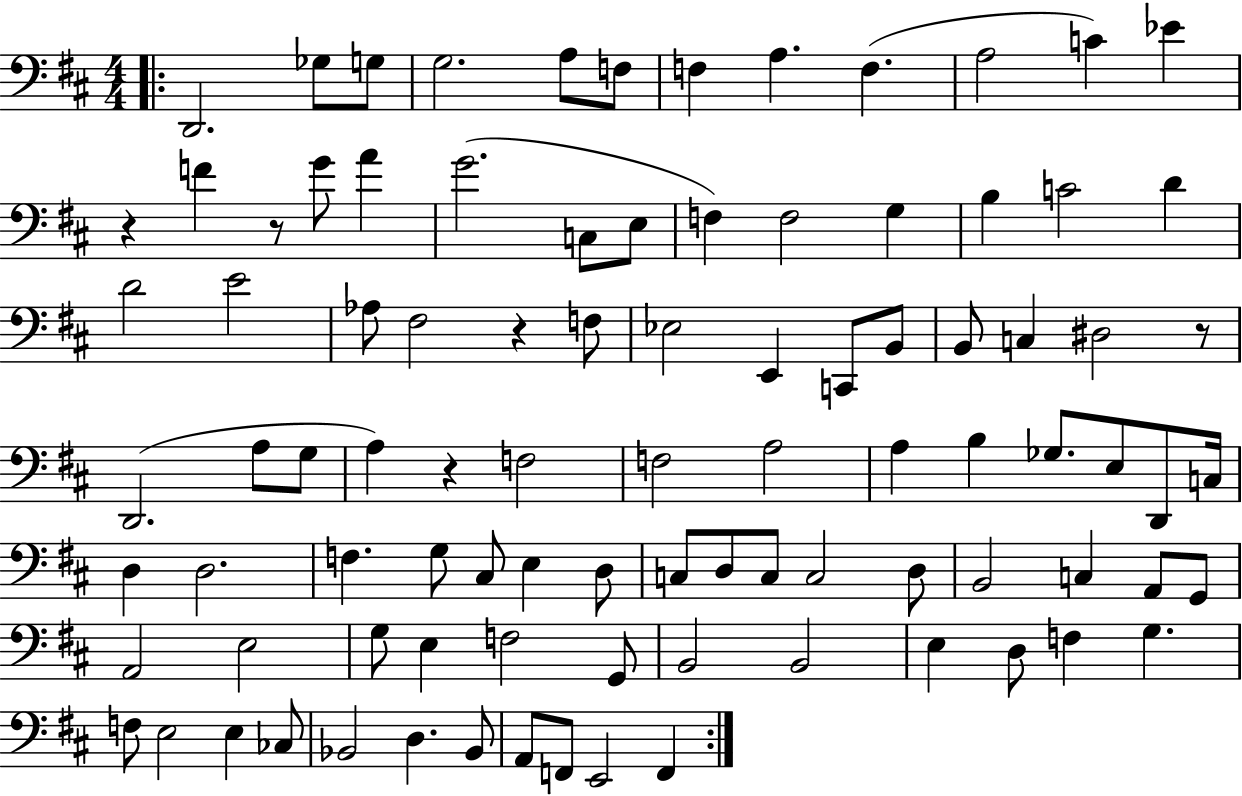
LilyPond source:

{
  \clef bass
  \numericTimeSignature
  \time 4/4
  \key d \major
  \repeat volta 2 { \bar ".|:" d,2. ges8 g8 | g2. a8 f8 | f4 a4. f4.( | a2 c'4) ees'4 | \break r4 f'4 r8 g'8 a'4 | g'2.( c8 e8 | f4) f2 g4 | b4 c'2 d'4 | \break d'2 e'2 | aes8 fis2 r4 f8 | ees2 e,4 c,8 b,8 | b,8 c4 dis2 r8 | \break d,2.( a8 g8 | a4) r4 f2 | f2 a2 | a4 b4 ges8. e8 d,8 c16 | \break d4 d2. | f4. g8 cis8 e4 d8 | c8 d8 c8 c2 d8 | b,2 c4 a,8 g,8 | \break a,2 e2 | g8 e4 f2 g,8 | b,2 b,2 | e4 d8 f4 g4. | \break f8 e2 e4 ces8 | bes,2 d4. bes,8 | a,8 f,8 e,2 f,4 | }
}